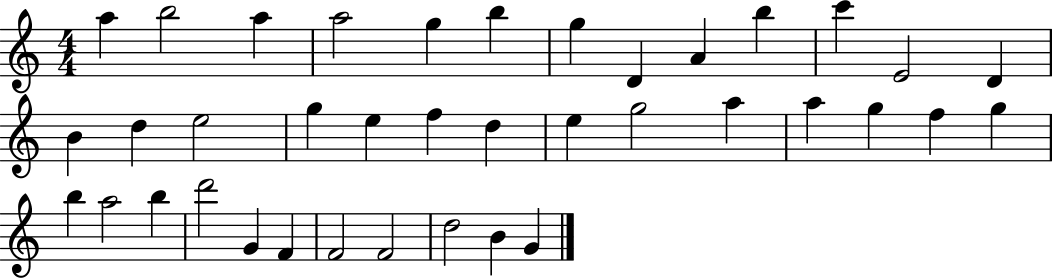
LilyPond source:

{
  \clef treble
  \numericTimeSignature
  \time 4/4
  \key c \major
  a''4 b''2 a''4 | a''2 g''4 b''4 | g''4 d'4 a'4 b''4 | c'''4 e'2 d'4 | \break b'4 d''4 e''2 | g''4 e''4 f''4 d''4 | e''4 g''2 a''4 | a''4 g''4 f''4 g''4 | \break b''4 a''2 b''4 | d'''2 g'4 f'4 | f'2 f'2 | d''2 b'4 g'4 | \break \bar "|."
}